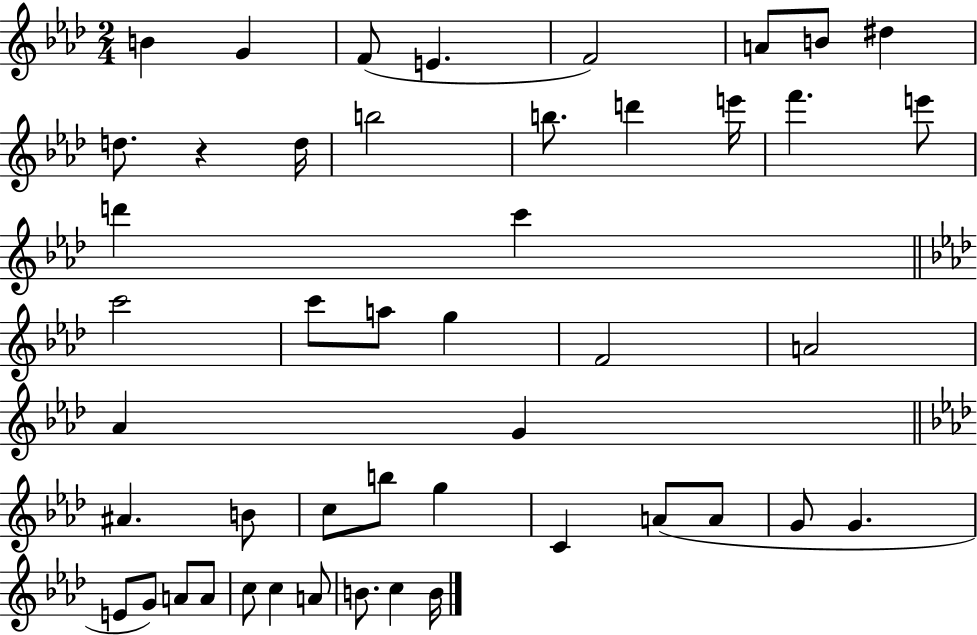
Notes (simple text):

B4/q G4/q F4/e E4/q. F4/h A4/e B4/e D#5/q D5/e. R/q D5/s B5/h B5/e. D6/q E6/s F6/q. E6/e D6/q C6/q C6/h C6/e A5/e G5/q F4/h A4/h Ab4/q G4/q A#4/q. B4/e C5/e B5/e G5/q C4/q A4/e A4/e G4/e G4/q. E4/e G4/e A4/e A4/e C5/e C5/q A4/e B4/e. C5/q B4/s